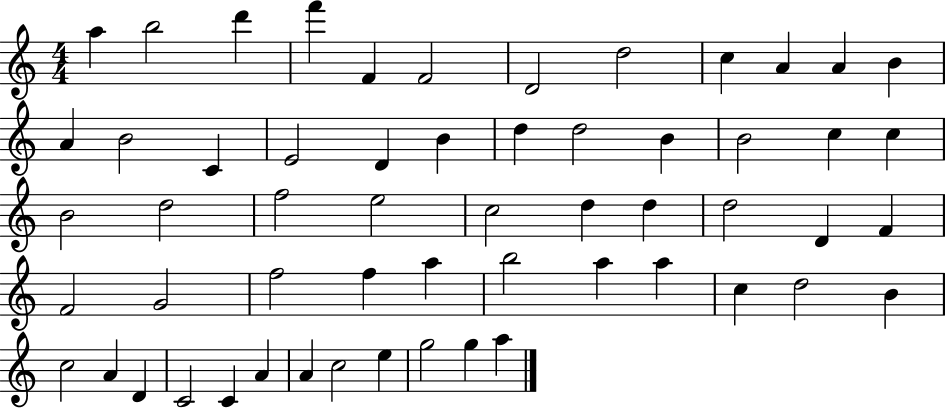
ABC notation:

X:1
T:
M:4/4
L:1/8
K:C
a2 b4 d'2 | f'2 F2 F4 | D4 d4 | c2 A2 A2 B2 |
A2 B4 C2 | E4 D2 B2 | d2 d4 B2 | B4 c2 c2 |
B4 d4 | f4 e4 | c4 d2 d2 | d4 D2 F2 |
F4 G4 | f4 f2 a2 | b4 a2 a2 | c2 d4 B2 |
c4 A2 D2 | C4 C2 A2 | A2 c4 e2 | g4 g2 a2 |]